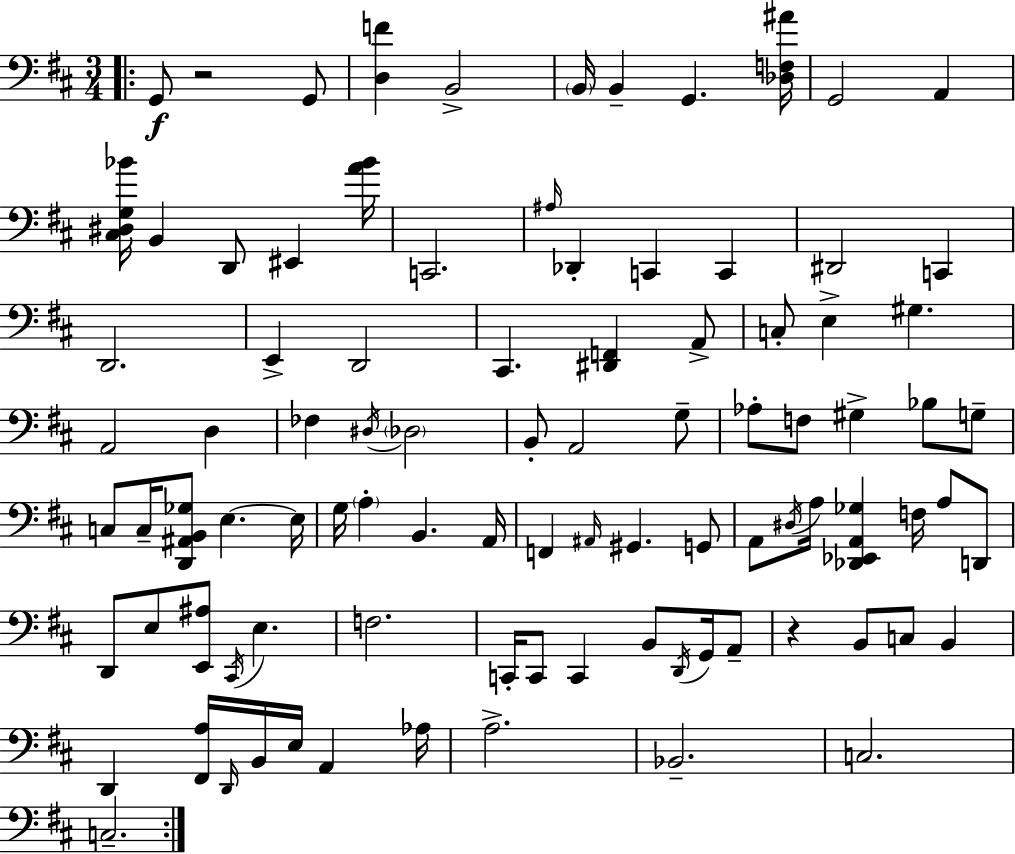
{
  \clef bass
  \numericTimeSignature
  \time 3/4
  \key d \major
  \repeat volta 2 { \bar ".|:" g,8\f r2 g,8 | <d f'>4 b,2-> | \parenthesize b,16 b,4-- g,4. <des f ais'>16 | g,2 a,4 | \break <cis dis g bes'>16 b,4 d,8 eis,4 <a' bes'>16 | c,2. | \grace { ais16 } des,4-. c,4 c,4 | dis,2 c,4 | \break d,2. | e,4-> d,2 | cis,4. <dis, f,>4 a,8-> | c8-. e4-> gis4. | \break a,2 d4 | fes4 \acciaccatura { dis16 } \parenthesize des2 | b,8-. a,2 g8-- | aes8-. f8 gis4-> bes8 g8-- | \break c8 c16-- <d, ais, b, ges>8 e4.~ e16 | g16 \parenthesize a4-. b,4. a,16 | f,4 \grace { ais,16 } gis,4. g,8 | a,8 \acciaccatura { dis16 } a16 <des, ees, a, ges>4 f16 a8 d,8 | \break d,8 e8 <e, ais>8 \acciaccatura { cis,16 } e4. | f2. | c,16-. c,8 c,4 b,8 \acciaccatura { d,16 } g,16 a,8-- | r4 b,8 c8 b,4 | \break d,4 <fis, a>16 \grace { d,16 } b,16 e16 a,4 aes16 | a2.-> | bes,2.-- | c2. | \break c2.-- | }
}